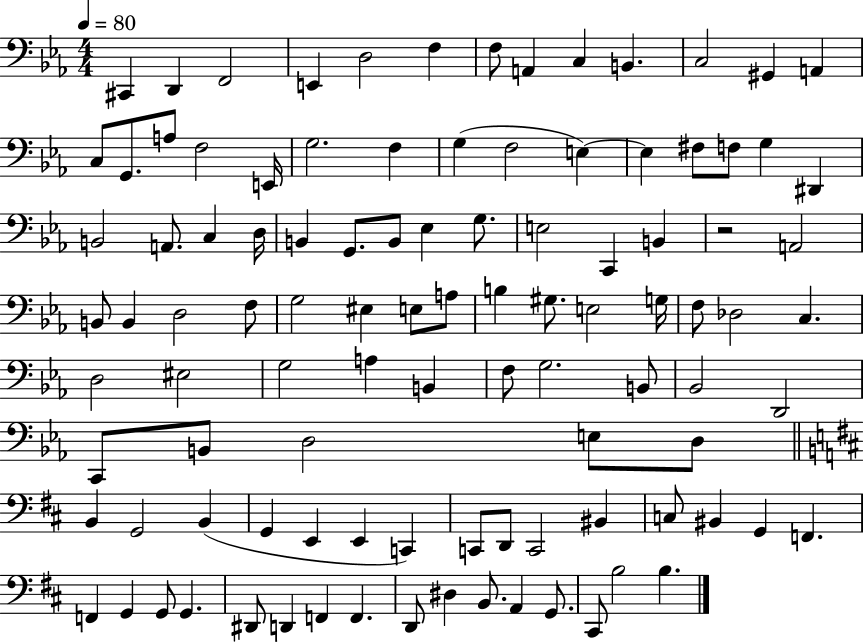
{
  \clef bass
  \numericTimeSignature
  \time 4/4
  \key ees \major
  \tempo 4 = 80
  cis,4 d,4 f,2 | e,4 d2 f4 | f8 a,4 c4 b,4. | c2 gis,4 a,4 | \break c8 g,8. a8 f2 e,16 | g2. f4 | g4( f2 e4~) | e4 fis8 f8 g4 dis,4 | \break b,2 a,8. c4 d16 | b,4 g,8. b,8 ees4 g8. | e2 c,4 b,4 | r2 a,2 | \break b,8 b,4 d2 f8 | g2 eis4 e8 a8 | b4 gis8. e2 g16 | f8 des2 c4. | \break d2 eis2 | g2 a4 b,4 | f8 g2. b,8 | bes,2 d,2 | \break c,8 b,8 d2 e8 d8 | \bar "||" \break \key d \major b,4 g,2 b,4( | g,4 e,4 e,4 c,4) | c,8 d,8 c,2 bis,4 | c8 bis,4 g,4 f,4. | \break f,4 g,4 g,8 g,4. | dis,8 d,4 f,4 f,4. | d,8 dis4 b,8. a,4 g,8. | cis,8 b2 b4. | \break \bar "|."
}